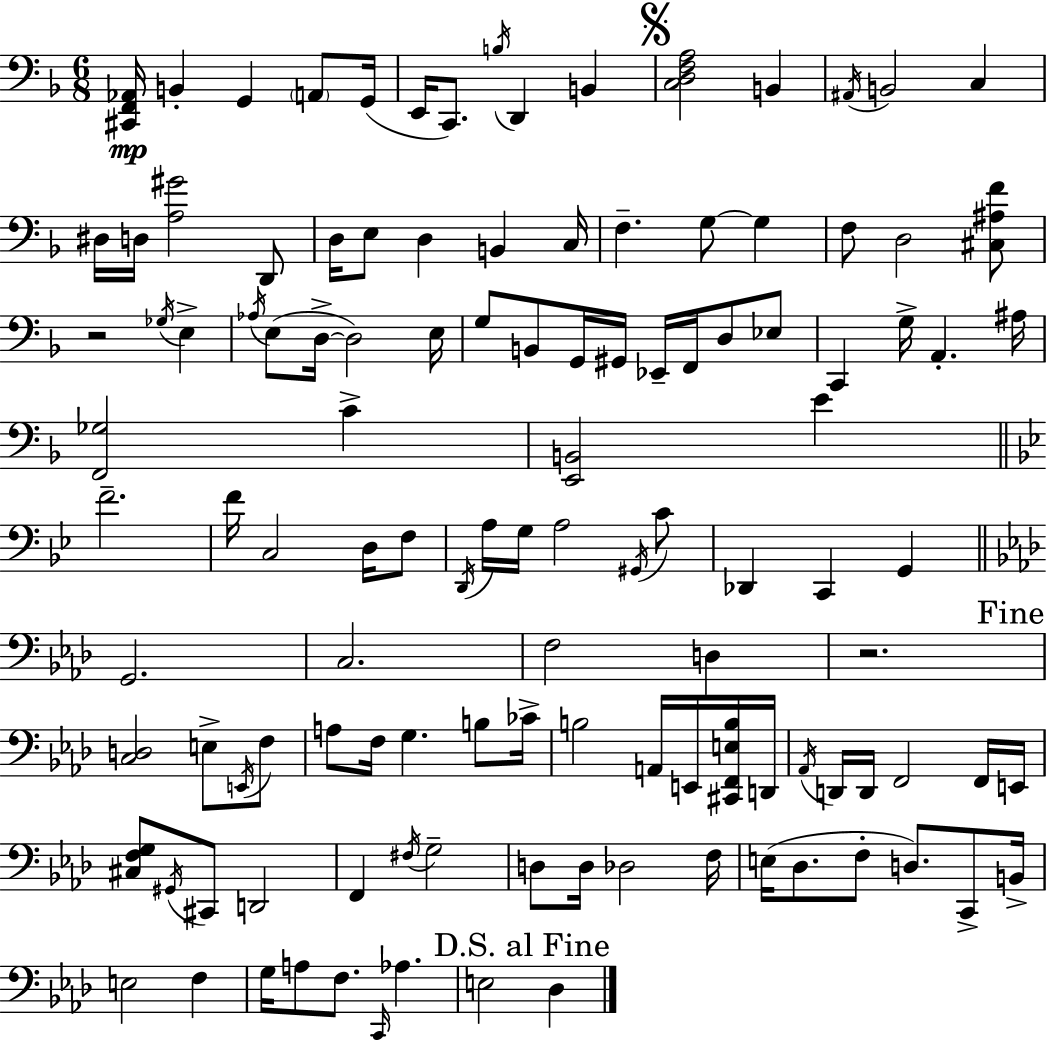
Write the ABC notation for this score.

X:1
T:
M:6/8
L:1/8
K:F clef=bass
!mp![^C,,F,,_A,,]/2 .=B,,2 G,,2 =A,, (G,,/2 | E,,/2 C,,3/2) {/=B,/2} D,,2 =B,,2 !segno!| [C,D,F,A,]4 =B,,2 | {/^A,,/2} =B,,4 C,2 |
^D,/2 =D,/2 [A,^G]4 =D,, | D,/2 E, D,2 =B,,2 C,/2 | !tenuto!F,3 G,- G,2 | F, D,4 [^C,^A,F] |
z4 {/_G,/2} !accent!E,2 | {/_A,/2} (E, !accent!D,/2- D,4) E,/2 | G, =B,, G,,/2 ^G,,/2 !tenuto!_E,,/2 F,,/2 D, _E, | C,,2 !accent!G,/2 .A,,3 ^A,/2 |
[F,,_G,]4 !accent!C2 | [E,,=B,,]4 E2 ||
K:Bb clef=bass
!tenuto!F6 | F/2 C,4 D,/2 F, | {/D,,/2} A,/2 G,/2 A,4 {/^G,,/2} C | _D,,2 C,,2 G,,2 ||
K:Fm clef=bass
G,,6 | C,6 | F,4 =D,2 | z6 "^Fine"|
[C,=D,]4 !accent!=E, {/=E,,/2} F, | =A, F,/2 G,3 =B, !accent!_C/2 | =B,4 =A,,/2 =E,,/2 [^C,,F,,=E,=B,]/2 =D,,/2 | {/A,,/2} =D,,/2 =D,,/2 F,,4 F,,/2 =E,,/2 |
[^C,F,G,] {/^G,,/2} ^C,, =D,,4 | F,,2 {/^F,/2} !tenuto!G,4 | =D, =D,/2 _D,4 F,/2 | (=E,/2 D,3/2 .F, =D,3/2) !accent!C,, !accent!=B,,/2 |
=E,4 F,2 | G,/2 =A, F,3/2 {C,,/2} _A,3 | =E,4 D,2 "^D.S. al Fine"|]